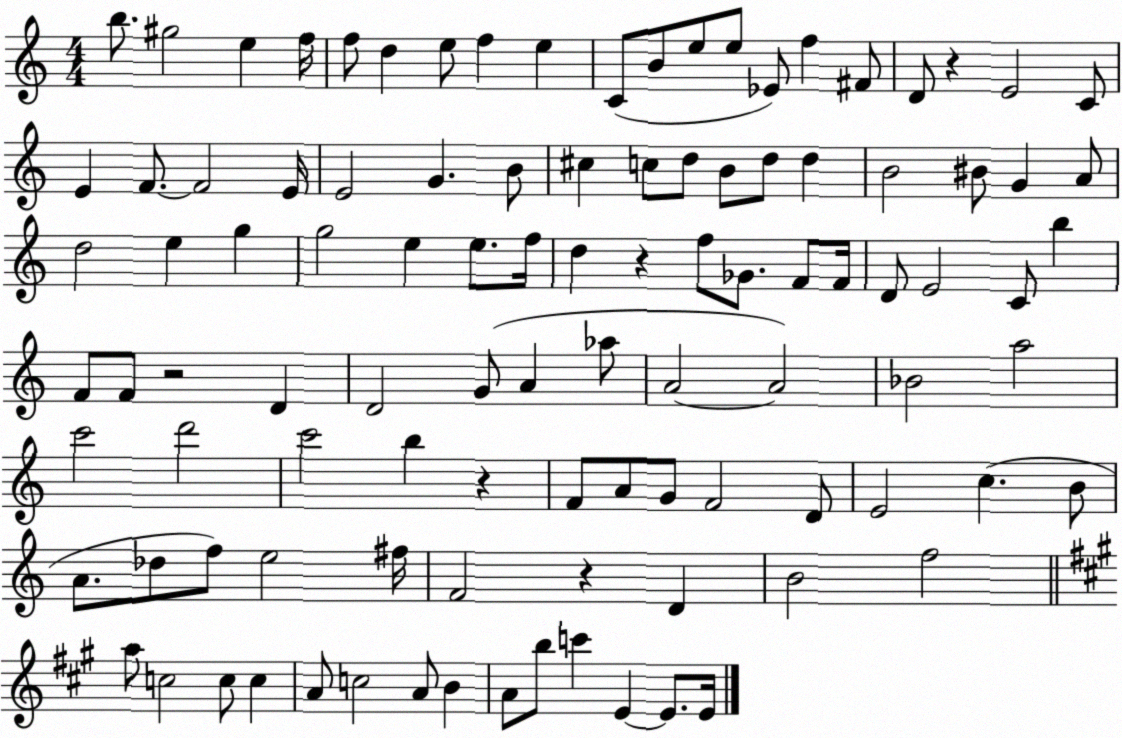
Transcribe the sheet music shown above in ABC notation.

X:1
T:
M:4/4
L:1/8
K:C
b3/2 ^g4 e2 f/2 | f d2 e f2 e2 | (C B e e _E) f2 ^F | D z2 E4 C |
E2 F3/2- F4 E/2 | E4 G3 B | ^c2 =c d B d d2 | B4 ^B G2 A |
d4 e2 g2 | g4 e2 e3/2 f/2 | d2 z2 f _G3/2 F F/2 | D E4 C b2 |
F F z4 D2 | D4 (G A2 _a | A4- A4) | _B4 a4 |
c'4 d'4 | c'4 b2 z2 | F A G F4 D | E4 (c3 B |
A3/2 _d f) e4 ^f/2 | F4 z2 D2 | B4 f4 ||
K:A
a =c4 =c =c2 | A =c4 A B2 | A b =c'2 E2- E3/2 E/2 |]